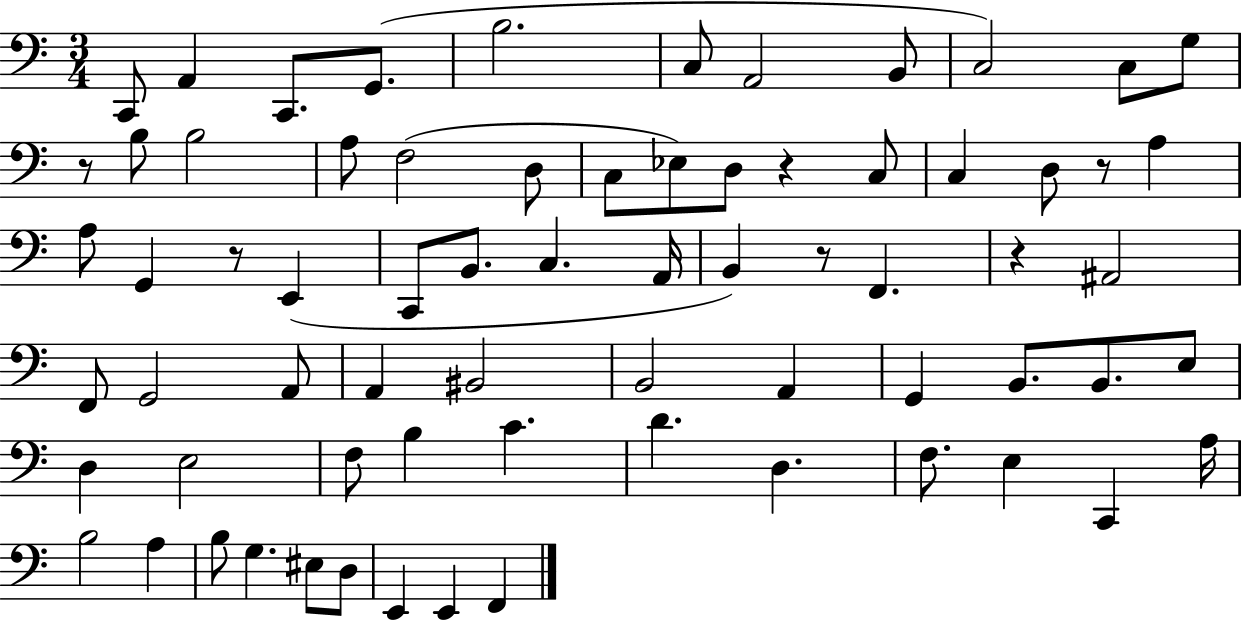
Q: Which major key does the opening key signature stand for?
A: C major